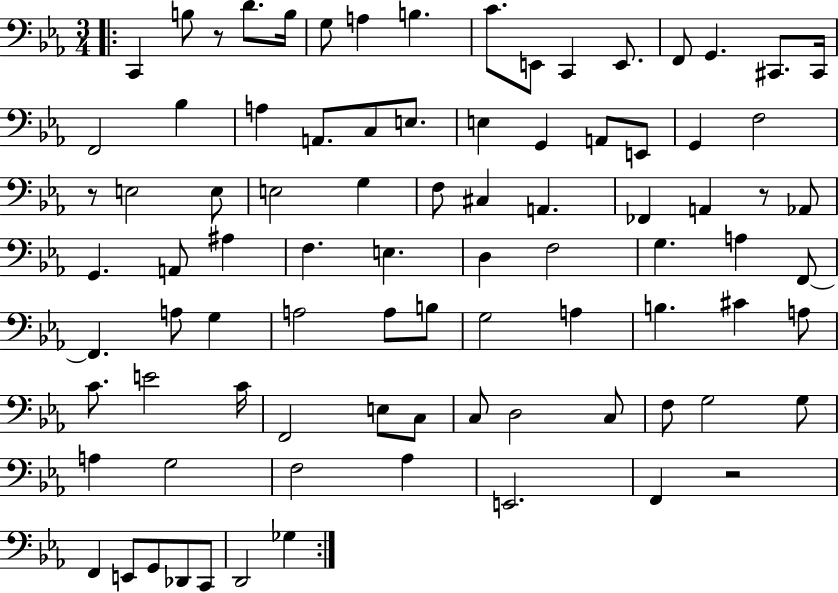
{
  \clef bass
  \numericTimeSignature
  \time 3/4
  \key ees \major
  \repeat volta 2 { \bar ".|:" c,4 b8 r8 d'8. b16 | g8 a4 b4. | c'8. e,8 c,4 e,8. | f,8 g,4. cis,8. cis,16 | \break f,2 bes4 | a4 a,8. c8 e8. | e4 g,4 a,8 e,8 | g,4 f2 | \break r8 e2 e8 | e2 g4 | f8 cis4 a,4. | fes,4 a,4 r8 aes,8 | \break g,4. a,8 ais4 | f4. e4. | d4 f2 | g4. a4 f,8~ | \break f,4. a8 g4 | a2 a8 b8 | g2 a4 | b4. cis'4 a8 | \break c'8. e'2 c'16 | f,2 e8 c8 | c8 d2 c8 | f8 g2 g8 | \break a4 g2 | f2 aes4 | e,2. | f,4 r2 | \break f,4 e,8 g,8 des,8 c,8 | d,2 ges4 | }
}